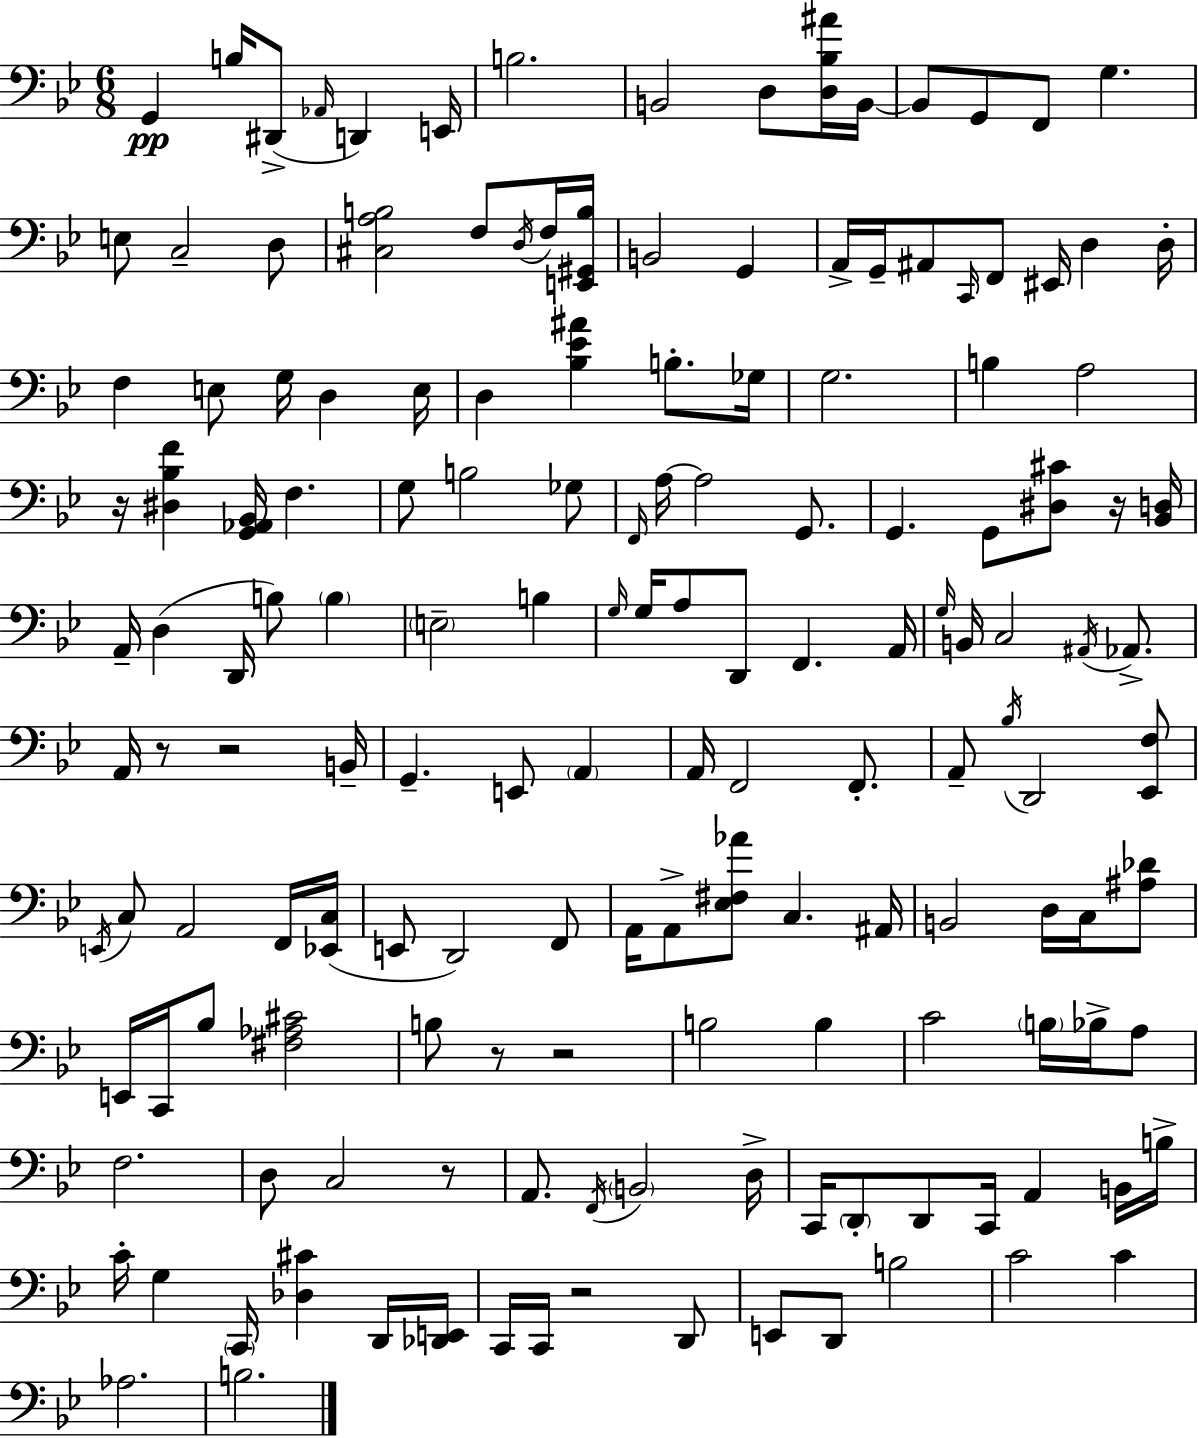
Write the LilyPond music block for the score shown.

{
  \clef bass
  \numericTimeSignature
  \time 6/8
  \key g \minor
  g,4\pp b16 dis,8->( \grace { aes,16 } d,4) e,16 | b2. | b,2 d8 <d bes ais'>16 b,16~ | b,8 g,8 f,8 g4. | \break e8 c2-- d8 | <cis a b>2 f8 \acciaccatura { d16 } f16 <e, gis, b>16 | b,2 g,4 | a,16-> g,16-- ais,8 \grace { c,16 } f,8 eis,16 d4 d16-. | \break f4 e8 g16 d4 e16 | d4 <bes ees' ais'>4 b8.-. ges16 | g2. | b4 a2 | \break r16 <dis bes f'>4 <g, aes, bes,>16 f4. | g8 b2 ges8 | \grace { f,16 } a16~ a2 g,8. | g,4. g,8 <dis cis'>8 r16 <bes, d>16 | \break a,16-- d4( d,16 b8) \parenthesize b4 | \parenthesize e2-- b4 | \grace { g16 } g16 a8 d,8 f,4. a,16 | \grace { g16 } b,16 c2 \acciaccatura { ais,16 } aes,8.-> | \break a,16 r8 r2 b,16-- | g,4.-- e,8 \parenthesize a,4 | a,16 f,2 f,8.-. | a,8-- \acciaccatura { bes16 } d,2 <ees, f>8 | \break \acciaccatura { e,16 } c8 a,2 f,16 <ees, c>16( | e,8 d,2) f,8 | a,16 a,8-> <ees fis aes'>8 c4. ais,16 | b,2 d16 c16 <ais des'>8 | \break e,16 c,16 bes8 <fis aes cis'>2 | b8 r8 r2 | b2 b4 | c'2 \parenthesize b16 bes16-> a8 | \break f2. | d8 c2 r8 | a,8. \acciaccatura { f,16 } \parenthesize b,2 d16-> | c,16 \parenthesize d,8-. d,8 c,16 a,4 b,16 b16-> | \break c'16-. g4 \parenthesize c,16 <des cis'>4 d,16 <des, e,>16 | c,16 c,16 r2 d,8 | e,8 d,8 b2 | c'2 c'4 | \break aes2. | b2. | \bar "|."
}